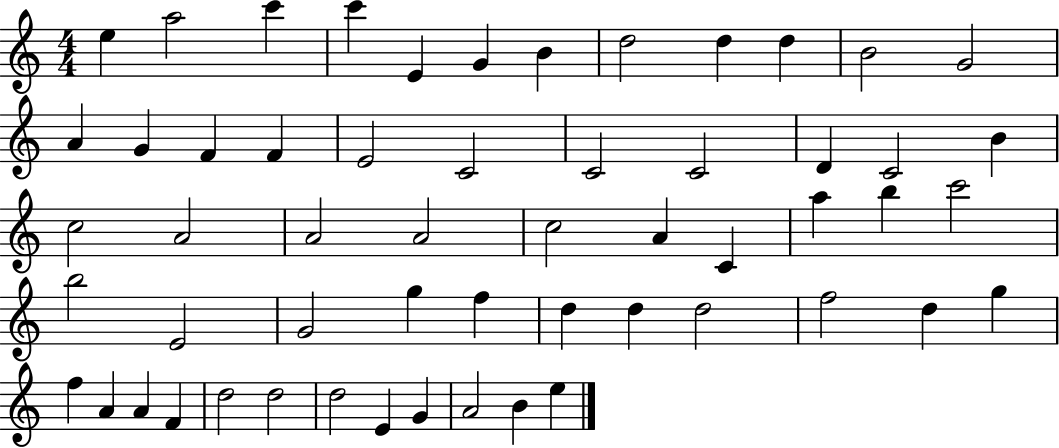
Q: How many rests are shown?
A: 0